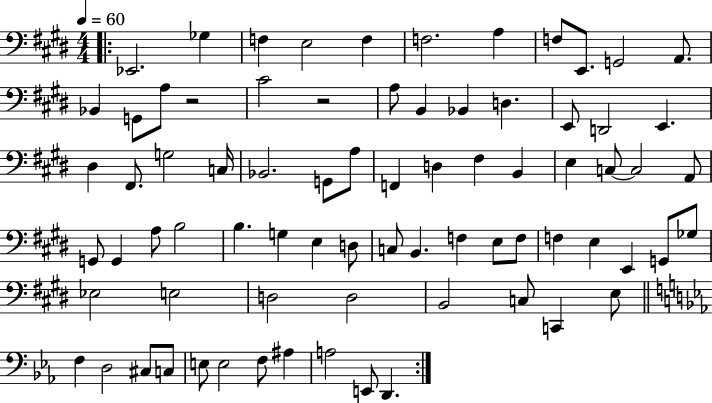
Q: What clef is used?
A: bass